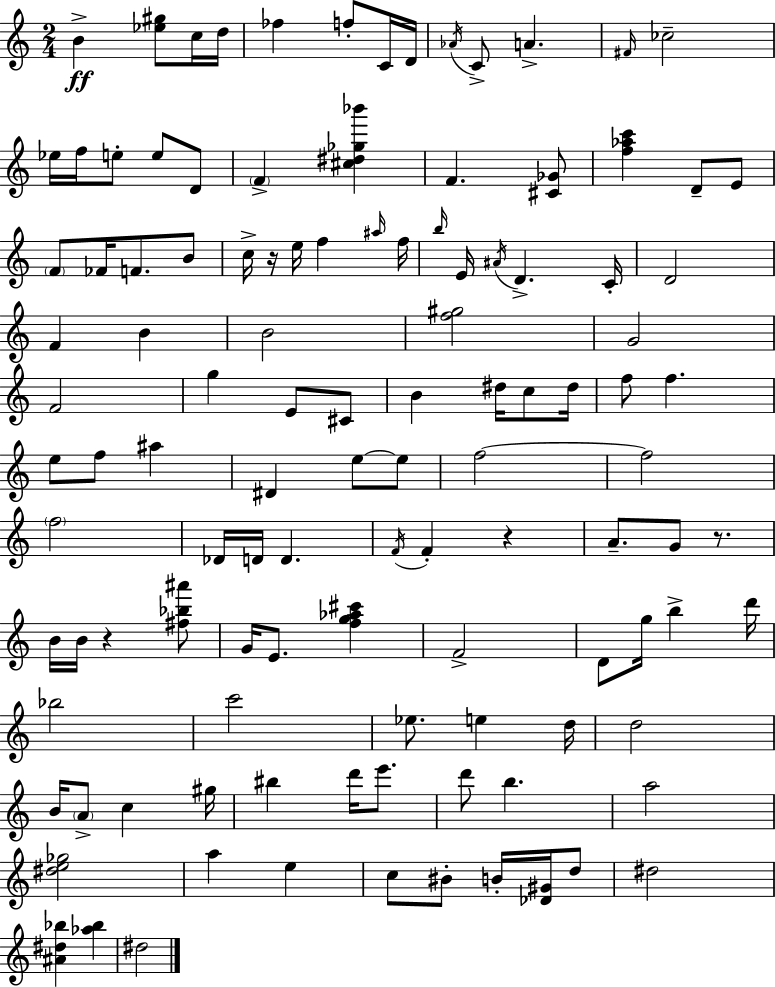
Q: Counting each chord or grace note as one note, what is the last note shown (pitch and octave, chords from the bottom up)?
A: D#5